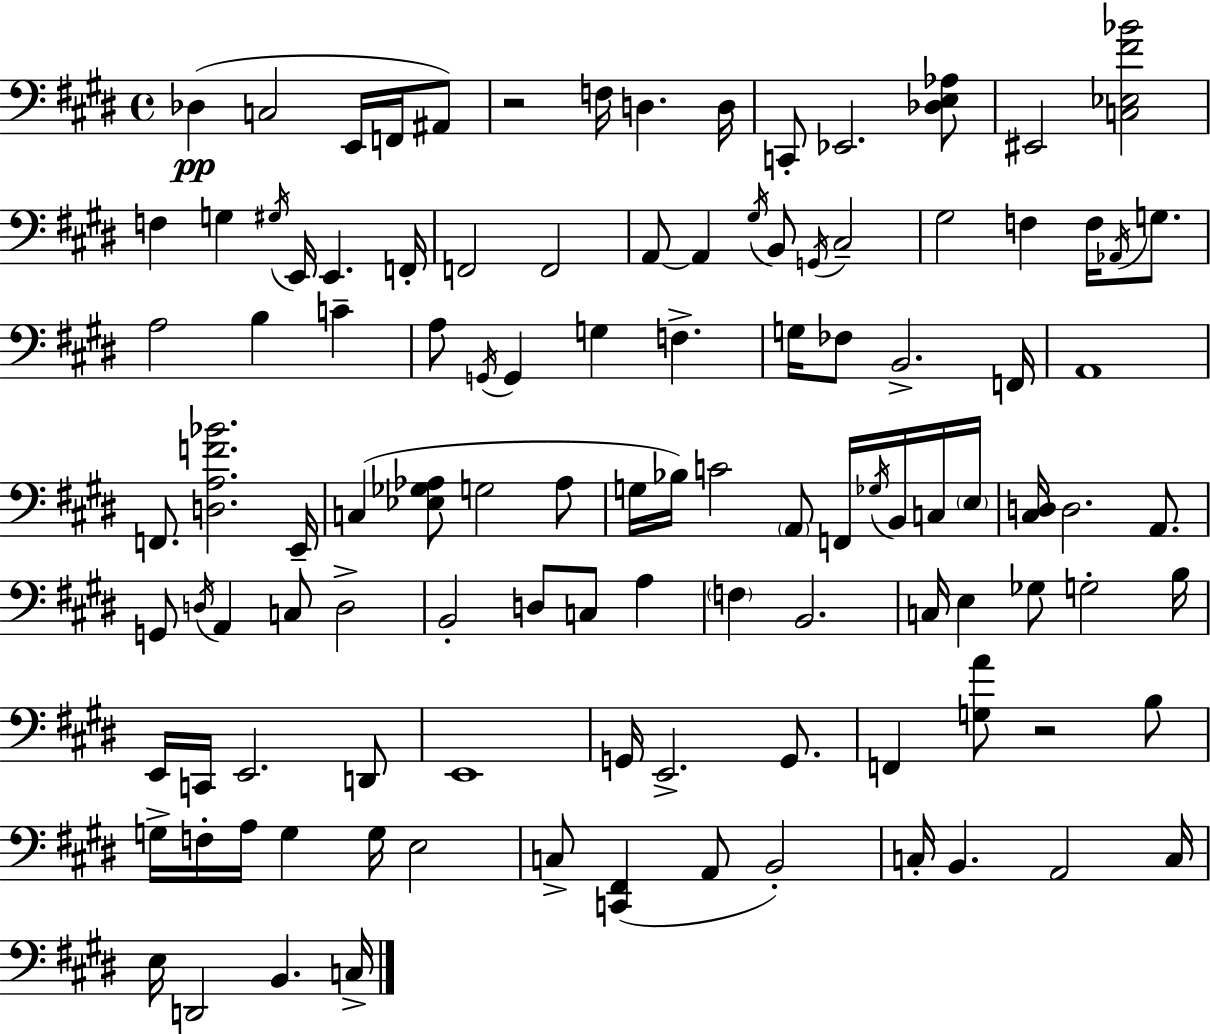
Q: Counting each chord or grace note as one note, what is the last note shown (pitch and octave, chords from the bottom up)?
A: C3